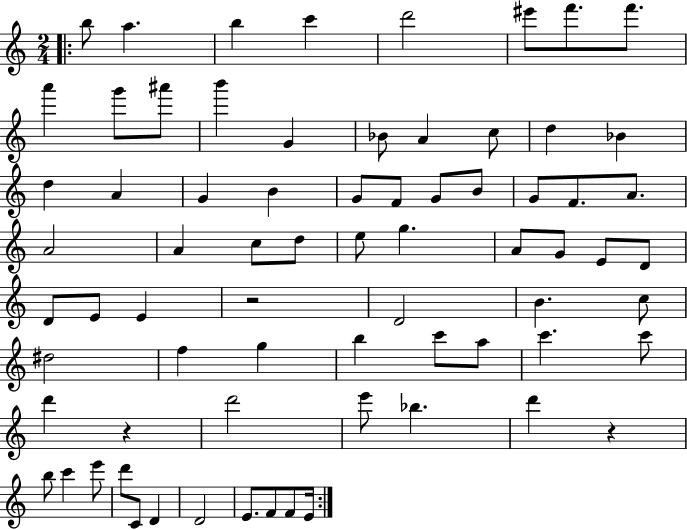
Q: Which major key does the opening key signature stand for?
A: C major